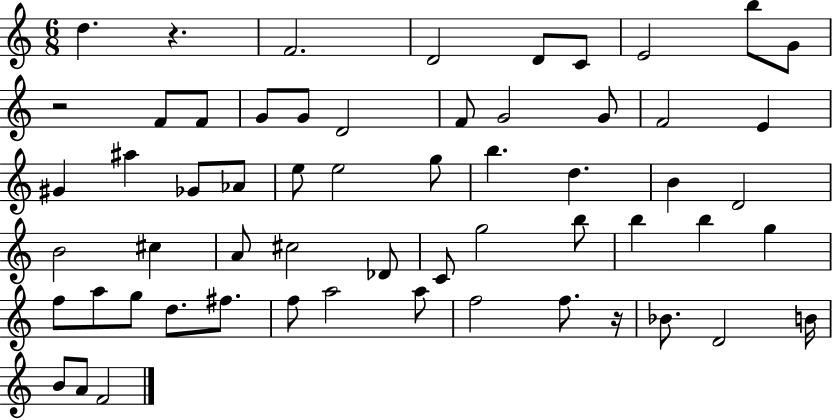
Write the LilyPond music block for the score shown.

{
  \clef treble
  \numericTimeSignature
  \time 6/8
  \key c \major
  d''4. r4. | f'2. | d'2 d'8 c'8 | e'2 b''8 g'8 | \break r2 f'8 f'8 | g'8 g'8 d'2 | f'8 g'2 g'8 | f'2 e'4 | \break gis'4 ais''4 ges'8 aes'8 | e''8 e''2 g''8 | b''4. d''4. | b'4 d'2 | \break b'2 cis''4 | a'8 cis''2 des'8 | c'8 g''2 b''8 | b''4 b''4 g''4 | \break f''8 a''8 g''8 d''8. fis''8. | f''8 a''2 a''8 | f''2 f''8. r16 | bes'8. d'2 b'16 | \break b'8 a'8 f'2 | \bar "|."
}